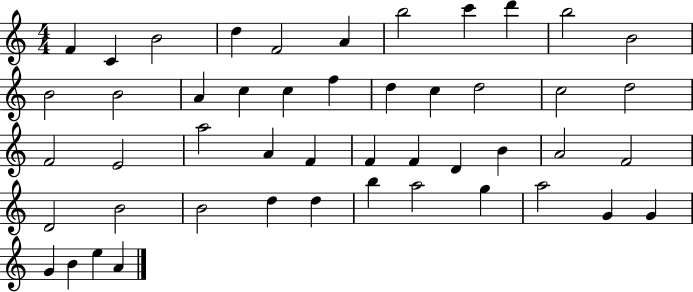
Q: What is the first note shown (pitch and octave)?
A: F4